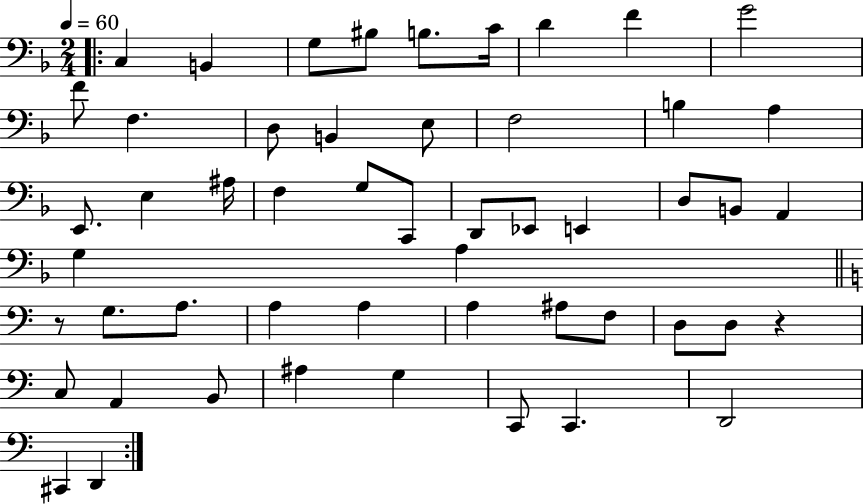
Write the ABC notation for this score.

X:1
T:
M:2/4
L:1/8
Q:1/4=60
K:F clef=bass
|: C,2 =B,,2 | G, ^B, =B,3/2 C/2 | D2 F2 | G4 |
F F,3 | D, =B,,2 E, | F,4 | =B,2 A,2 |
E,,3/2 E,2 ^A,/2 | F,2 G, C,, | D,, _E,, =E,,2 | D, =B,, A,,2 |
G,2 A,2 ||
K:Am clef=bass
z G,3/2 A,3/2 | A,2 A,2 | A,2 ^A, F, | D, D, z2 |
C, A,,2 B,, | ^A,2 G,2 | C,, C,,3 | D,,4 |
^C,,2 D,,2 :|